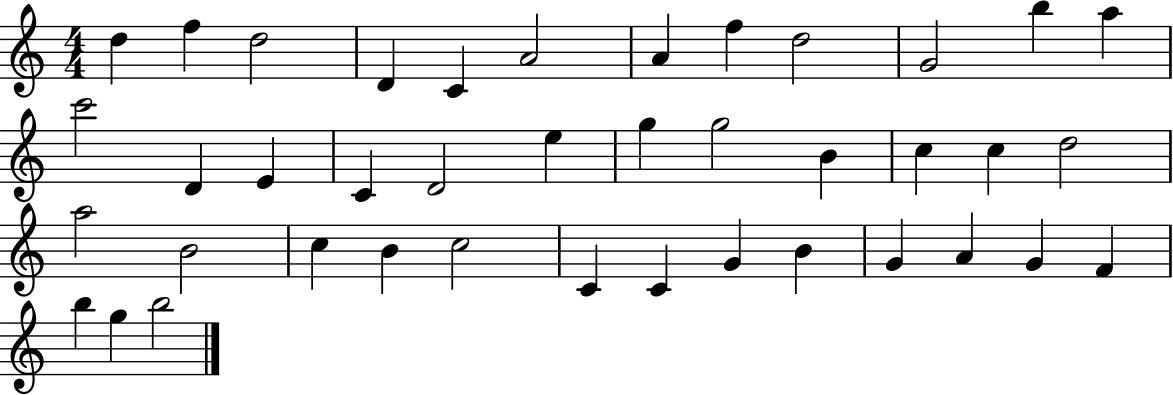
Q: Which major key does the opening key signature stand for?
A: C major